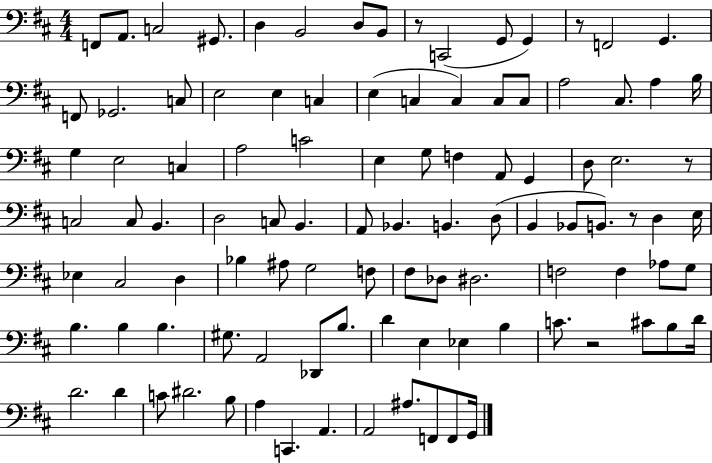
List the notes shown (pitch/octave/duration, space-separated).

F2/e A2/e. C3/h G#2/e. D3/q B2/h D3/e B2/e R/e C2/h G2/e G2/q R/e F2/h G2/q. F2/e Gb2/h. C3/e E3/h E3/q C3/q E3/q C3/q C3/q C3/e C3/e A3/h C#3/e. A3/q B3/s G3/q E3/h C3/q A3/h C4/h E3/q G3/e F3/q A2/e G2/q D3/e E3/h. R/e C3/h C3/e B2/q. D3/h C3/e B2/q. A2/e Bb2/q. B2/q. D3/e B2/q Bb2/e B2/e. R/e D3/q E3/s Eb3/q C#3/h D3/q Bb3/q A#3/e G3/h F3/e F#3/e Db3/e D#3/h. F3/h F3/q Ab3/e G3/e B3/q. B3/q B3/q. G#3/e. A2/h Db2/e B3/e. D4/q E3/q Eb3/q B3/q C4/e. R/h C#4/e B3/e D4/s D4/h. D4/q C4/e D#4/h. B3/e A3/q C2/q. A2/q. A2/h A#3/e. F2/e F2/e G2/s